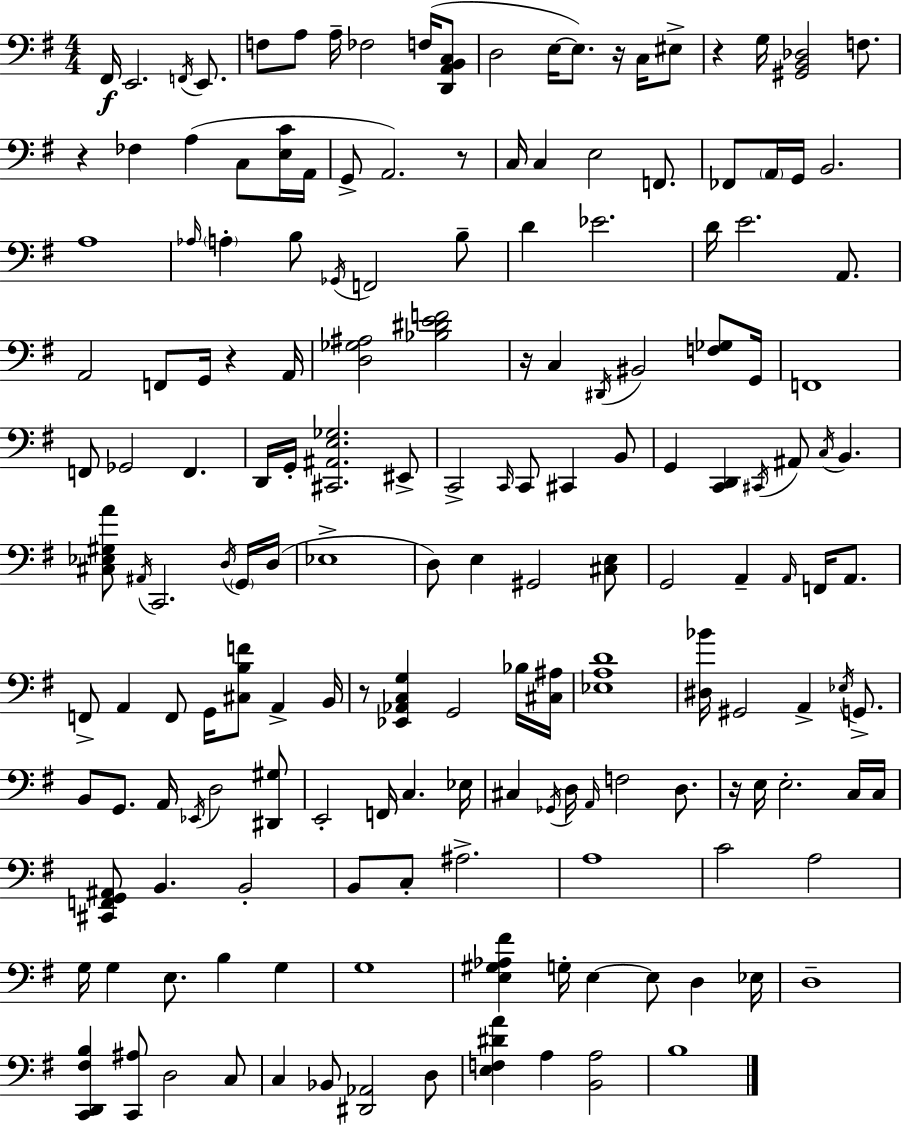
F#2/s E2/h. {F2/s} E2/e. F3/e A3/e A3/s Fb3/h F3/s [D2,A2,B2,C3]/e D3/h E3/s E3/e. R/s C3/s E#3/e R/q G3/s [G#2,B2,Db3]/h F3/e. R/q Fb3/q A3/q C3/e [E3,C4]/s A2/s G2/e A2/h. R/e C3/s C3/q E3/h F2/e. Fb2/e A2/s G2/s B2/h. A3/w {Ab3/s} A3/q B3/e {Gb2/s} F2/h B3/e D4/q Eb4/h. D4/s E4/h. A2/e. A2/h F2/e G2/s R/q A2/s [D3,Gb3,A#3]/h [Bb3,D#4,E4,F4]/h R/s C3/q {D#2/s} B#2/h [F3,Gb3]/e G2/s F2/w F2/e Gb2/h F2/q. D2/s G2/s [C#2,A#2,E3,Gb3]/h. E#2/e C2/h {C2/s} C2/e C#2/q B2/e G2/q [C2,D2]/q {C#2/s} A#2/e {C3/s} B2/q. [C#3,Eb3,G#3,A4]/e {A#2/s} C2/h. {D3/s} G2/s D3/s Eb3/w D3/e E3/q G#2/h [C#3,E3]/e G2/h A2/q {A2/s} F2/s A2/e. F2/e A2/q F2/e G2/s [C#3,B3,F4]/e A2/q B2/s R/e [Eb2,Ab2,C3,G3]/q G2/h Bb3/s [C#3,A#3]/s [Eb3,A3,D4]/w [D#3,Bb4]/s G#2/h A2/q {Eb3/s} G2/e. B2/e G2/e. A2/s {Eb2/s} D3/h [D#2,G#3]/e E2/h F2/s C3/q. Eb3/s C#3/q {Gb2/s} D3/s {A2/s} F3/h D3/e. R/s E3/s E3/h. C3/s C3/s [C#2,F2,G2,A#2]/e B2/q. B2/h B2/e C3/e A#3/h. A3/w C4/h A3/h G3/s G3/q E3/e. B3/q G3/q G3/w [E3,G#3,Ab3,F#4]/q G3/s E3/q E3/e D3/q Eb3/s D3/w [C2,D2,F#3,B3]/q [C2,A#3]/e D3/h C3/e C3/q Bb2/e [D#2,Ab2]/h D3/e [E3,F3,D#4,A4]/q A3/q [B2,A3]/h B3/w